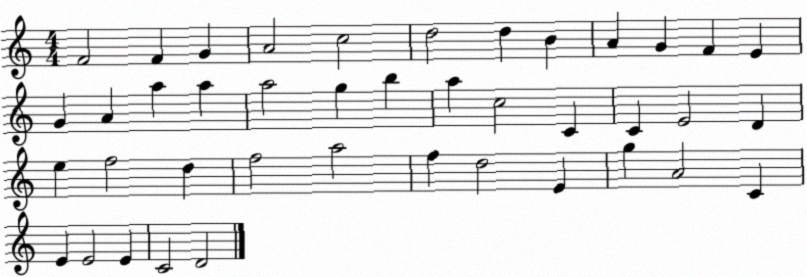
X:1
T:
M:4/4
L:1/8
K:C
F4 F2 G2 | A4 c4 | d4 d2 B2 | A2 G2 F2 E2 |
G2 A2 a2 a2 | a4 g2 b2 | a2 c4 C2 | C2 E4 D2 |
e2 f4 d2 | f4 a4 | f2 d4 E2 | g2 A4 C2 |
E2 E4 E2 | C4 D4 |]